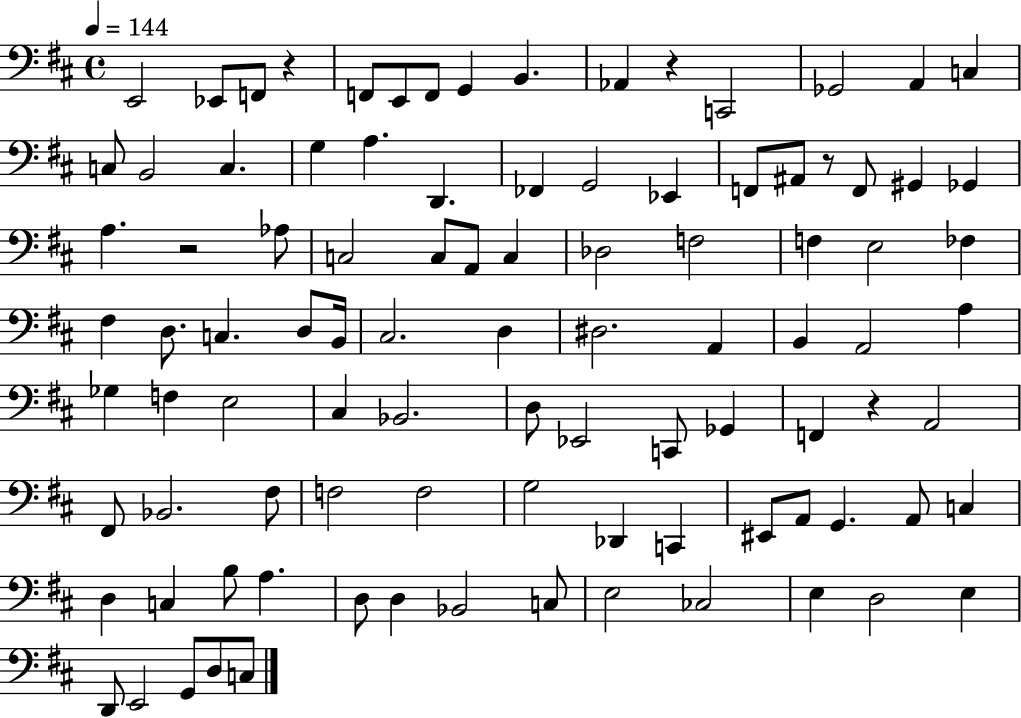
E2/h Eb2/e F2/e R/q F2/e E2/e F2/e G2/q B2/q. Ab2/q R/q C2/h Gb2/h A2/q C3/q C3/e B2/h C3/q. G3/q A3/q. D2/q. Fb2/q G2/h Eb2/q F2/e A#2/e R/e F2/e G#2/q Gb2/q A3/q. R/h Ab3/e C3/h C3/e A2/e C3/q Db3/h F3/h F3/q E3/h Fb3/q F#3/q D3/e. C3/q. D3/e B2/s C#3/h. D3/q D#3/h. A2/q B2/q A2/h A3/q Gb3/q F3/q E3/h C#3/q Bb2/h. D3/e Eb2/h C2/e Gb2/q F2/q R/q A2/h F#2/e Bb2/h. F#3/e F3/h F3/h G3/h Db2/q C2/q E#2/e A2/e G2/q. A2/e C3/q D3/q C3/q B3/e A3/q. D3/e D3/q Bb2/h C3/e E3/h Cb3/h E3/q D3/h E3/q D2/e E2/h G2/e D3/e C3/e